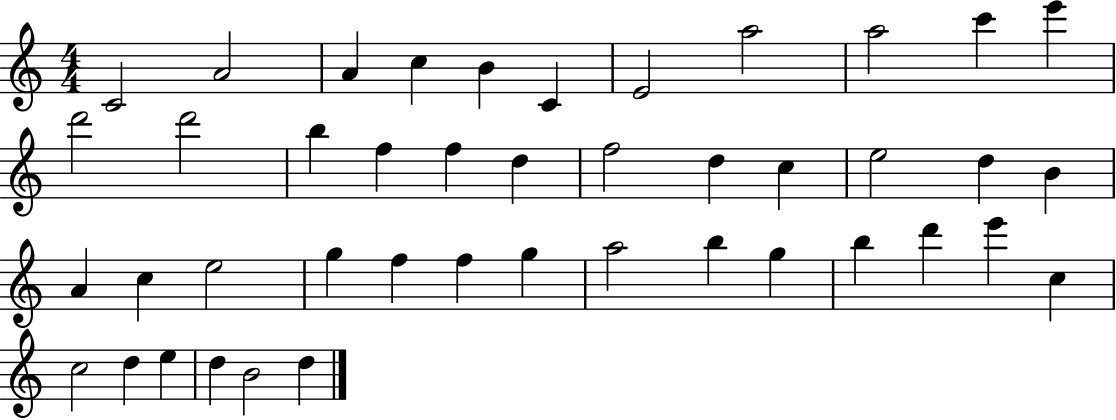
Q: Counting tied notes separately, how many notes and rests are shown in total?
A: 43